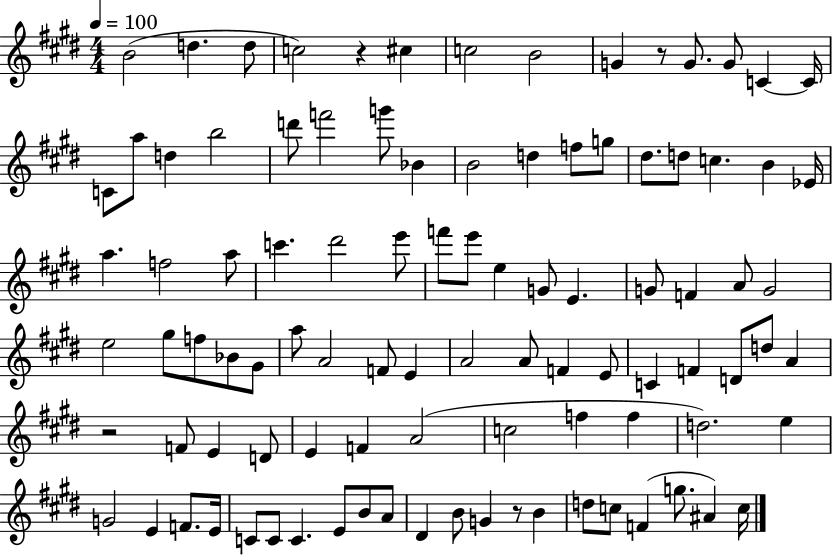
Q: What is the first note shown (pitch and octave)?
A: B4